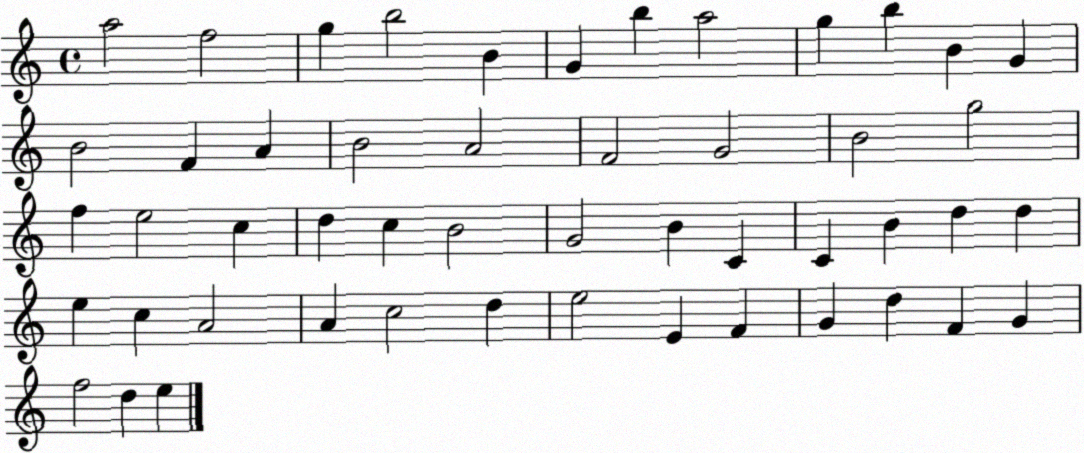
X:1
T:
M:C
L:1/8
K:C
a4 f4 | g2 b4 B2 | G2 b2 a4 | g2 b2 B2 G2 |
B4 F2 A2 | B4 A4 | F4 G4 | B4 g4 |
f2 e4 c2 | d2 c2 B4 | G4 B2 C2 | C2 B2 d2 d2 |
e2 c2 A4 | A2 c4 d2 | e4 E2 F2 | G2 d2 F2 G2 |
f4 d2 e2 |]